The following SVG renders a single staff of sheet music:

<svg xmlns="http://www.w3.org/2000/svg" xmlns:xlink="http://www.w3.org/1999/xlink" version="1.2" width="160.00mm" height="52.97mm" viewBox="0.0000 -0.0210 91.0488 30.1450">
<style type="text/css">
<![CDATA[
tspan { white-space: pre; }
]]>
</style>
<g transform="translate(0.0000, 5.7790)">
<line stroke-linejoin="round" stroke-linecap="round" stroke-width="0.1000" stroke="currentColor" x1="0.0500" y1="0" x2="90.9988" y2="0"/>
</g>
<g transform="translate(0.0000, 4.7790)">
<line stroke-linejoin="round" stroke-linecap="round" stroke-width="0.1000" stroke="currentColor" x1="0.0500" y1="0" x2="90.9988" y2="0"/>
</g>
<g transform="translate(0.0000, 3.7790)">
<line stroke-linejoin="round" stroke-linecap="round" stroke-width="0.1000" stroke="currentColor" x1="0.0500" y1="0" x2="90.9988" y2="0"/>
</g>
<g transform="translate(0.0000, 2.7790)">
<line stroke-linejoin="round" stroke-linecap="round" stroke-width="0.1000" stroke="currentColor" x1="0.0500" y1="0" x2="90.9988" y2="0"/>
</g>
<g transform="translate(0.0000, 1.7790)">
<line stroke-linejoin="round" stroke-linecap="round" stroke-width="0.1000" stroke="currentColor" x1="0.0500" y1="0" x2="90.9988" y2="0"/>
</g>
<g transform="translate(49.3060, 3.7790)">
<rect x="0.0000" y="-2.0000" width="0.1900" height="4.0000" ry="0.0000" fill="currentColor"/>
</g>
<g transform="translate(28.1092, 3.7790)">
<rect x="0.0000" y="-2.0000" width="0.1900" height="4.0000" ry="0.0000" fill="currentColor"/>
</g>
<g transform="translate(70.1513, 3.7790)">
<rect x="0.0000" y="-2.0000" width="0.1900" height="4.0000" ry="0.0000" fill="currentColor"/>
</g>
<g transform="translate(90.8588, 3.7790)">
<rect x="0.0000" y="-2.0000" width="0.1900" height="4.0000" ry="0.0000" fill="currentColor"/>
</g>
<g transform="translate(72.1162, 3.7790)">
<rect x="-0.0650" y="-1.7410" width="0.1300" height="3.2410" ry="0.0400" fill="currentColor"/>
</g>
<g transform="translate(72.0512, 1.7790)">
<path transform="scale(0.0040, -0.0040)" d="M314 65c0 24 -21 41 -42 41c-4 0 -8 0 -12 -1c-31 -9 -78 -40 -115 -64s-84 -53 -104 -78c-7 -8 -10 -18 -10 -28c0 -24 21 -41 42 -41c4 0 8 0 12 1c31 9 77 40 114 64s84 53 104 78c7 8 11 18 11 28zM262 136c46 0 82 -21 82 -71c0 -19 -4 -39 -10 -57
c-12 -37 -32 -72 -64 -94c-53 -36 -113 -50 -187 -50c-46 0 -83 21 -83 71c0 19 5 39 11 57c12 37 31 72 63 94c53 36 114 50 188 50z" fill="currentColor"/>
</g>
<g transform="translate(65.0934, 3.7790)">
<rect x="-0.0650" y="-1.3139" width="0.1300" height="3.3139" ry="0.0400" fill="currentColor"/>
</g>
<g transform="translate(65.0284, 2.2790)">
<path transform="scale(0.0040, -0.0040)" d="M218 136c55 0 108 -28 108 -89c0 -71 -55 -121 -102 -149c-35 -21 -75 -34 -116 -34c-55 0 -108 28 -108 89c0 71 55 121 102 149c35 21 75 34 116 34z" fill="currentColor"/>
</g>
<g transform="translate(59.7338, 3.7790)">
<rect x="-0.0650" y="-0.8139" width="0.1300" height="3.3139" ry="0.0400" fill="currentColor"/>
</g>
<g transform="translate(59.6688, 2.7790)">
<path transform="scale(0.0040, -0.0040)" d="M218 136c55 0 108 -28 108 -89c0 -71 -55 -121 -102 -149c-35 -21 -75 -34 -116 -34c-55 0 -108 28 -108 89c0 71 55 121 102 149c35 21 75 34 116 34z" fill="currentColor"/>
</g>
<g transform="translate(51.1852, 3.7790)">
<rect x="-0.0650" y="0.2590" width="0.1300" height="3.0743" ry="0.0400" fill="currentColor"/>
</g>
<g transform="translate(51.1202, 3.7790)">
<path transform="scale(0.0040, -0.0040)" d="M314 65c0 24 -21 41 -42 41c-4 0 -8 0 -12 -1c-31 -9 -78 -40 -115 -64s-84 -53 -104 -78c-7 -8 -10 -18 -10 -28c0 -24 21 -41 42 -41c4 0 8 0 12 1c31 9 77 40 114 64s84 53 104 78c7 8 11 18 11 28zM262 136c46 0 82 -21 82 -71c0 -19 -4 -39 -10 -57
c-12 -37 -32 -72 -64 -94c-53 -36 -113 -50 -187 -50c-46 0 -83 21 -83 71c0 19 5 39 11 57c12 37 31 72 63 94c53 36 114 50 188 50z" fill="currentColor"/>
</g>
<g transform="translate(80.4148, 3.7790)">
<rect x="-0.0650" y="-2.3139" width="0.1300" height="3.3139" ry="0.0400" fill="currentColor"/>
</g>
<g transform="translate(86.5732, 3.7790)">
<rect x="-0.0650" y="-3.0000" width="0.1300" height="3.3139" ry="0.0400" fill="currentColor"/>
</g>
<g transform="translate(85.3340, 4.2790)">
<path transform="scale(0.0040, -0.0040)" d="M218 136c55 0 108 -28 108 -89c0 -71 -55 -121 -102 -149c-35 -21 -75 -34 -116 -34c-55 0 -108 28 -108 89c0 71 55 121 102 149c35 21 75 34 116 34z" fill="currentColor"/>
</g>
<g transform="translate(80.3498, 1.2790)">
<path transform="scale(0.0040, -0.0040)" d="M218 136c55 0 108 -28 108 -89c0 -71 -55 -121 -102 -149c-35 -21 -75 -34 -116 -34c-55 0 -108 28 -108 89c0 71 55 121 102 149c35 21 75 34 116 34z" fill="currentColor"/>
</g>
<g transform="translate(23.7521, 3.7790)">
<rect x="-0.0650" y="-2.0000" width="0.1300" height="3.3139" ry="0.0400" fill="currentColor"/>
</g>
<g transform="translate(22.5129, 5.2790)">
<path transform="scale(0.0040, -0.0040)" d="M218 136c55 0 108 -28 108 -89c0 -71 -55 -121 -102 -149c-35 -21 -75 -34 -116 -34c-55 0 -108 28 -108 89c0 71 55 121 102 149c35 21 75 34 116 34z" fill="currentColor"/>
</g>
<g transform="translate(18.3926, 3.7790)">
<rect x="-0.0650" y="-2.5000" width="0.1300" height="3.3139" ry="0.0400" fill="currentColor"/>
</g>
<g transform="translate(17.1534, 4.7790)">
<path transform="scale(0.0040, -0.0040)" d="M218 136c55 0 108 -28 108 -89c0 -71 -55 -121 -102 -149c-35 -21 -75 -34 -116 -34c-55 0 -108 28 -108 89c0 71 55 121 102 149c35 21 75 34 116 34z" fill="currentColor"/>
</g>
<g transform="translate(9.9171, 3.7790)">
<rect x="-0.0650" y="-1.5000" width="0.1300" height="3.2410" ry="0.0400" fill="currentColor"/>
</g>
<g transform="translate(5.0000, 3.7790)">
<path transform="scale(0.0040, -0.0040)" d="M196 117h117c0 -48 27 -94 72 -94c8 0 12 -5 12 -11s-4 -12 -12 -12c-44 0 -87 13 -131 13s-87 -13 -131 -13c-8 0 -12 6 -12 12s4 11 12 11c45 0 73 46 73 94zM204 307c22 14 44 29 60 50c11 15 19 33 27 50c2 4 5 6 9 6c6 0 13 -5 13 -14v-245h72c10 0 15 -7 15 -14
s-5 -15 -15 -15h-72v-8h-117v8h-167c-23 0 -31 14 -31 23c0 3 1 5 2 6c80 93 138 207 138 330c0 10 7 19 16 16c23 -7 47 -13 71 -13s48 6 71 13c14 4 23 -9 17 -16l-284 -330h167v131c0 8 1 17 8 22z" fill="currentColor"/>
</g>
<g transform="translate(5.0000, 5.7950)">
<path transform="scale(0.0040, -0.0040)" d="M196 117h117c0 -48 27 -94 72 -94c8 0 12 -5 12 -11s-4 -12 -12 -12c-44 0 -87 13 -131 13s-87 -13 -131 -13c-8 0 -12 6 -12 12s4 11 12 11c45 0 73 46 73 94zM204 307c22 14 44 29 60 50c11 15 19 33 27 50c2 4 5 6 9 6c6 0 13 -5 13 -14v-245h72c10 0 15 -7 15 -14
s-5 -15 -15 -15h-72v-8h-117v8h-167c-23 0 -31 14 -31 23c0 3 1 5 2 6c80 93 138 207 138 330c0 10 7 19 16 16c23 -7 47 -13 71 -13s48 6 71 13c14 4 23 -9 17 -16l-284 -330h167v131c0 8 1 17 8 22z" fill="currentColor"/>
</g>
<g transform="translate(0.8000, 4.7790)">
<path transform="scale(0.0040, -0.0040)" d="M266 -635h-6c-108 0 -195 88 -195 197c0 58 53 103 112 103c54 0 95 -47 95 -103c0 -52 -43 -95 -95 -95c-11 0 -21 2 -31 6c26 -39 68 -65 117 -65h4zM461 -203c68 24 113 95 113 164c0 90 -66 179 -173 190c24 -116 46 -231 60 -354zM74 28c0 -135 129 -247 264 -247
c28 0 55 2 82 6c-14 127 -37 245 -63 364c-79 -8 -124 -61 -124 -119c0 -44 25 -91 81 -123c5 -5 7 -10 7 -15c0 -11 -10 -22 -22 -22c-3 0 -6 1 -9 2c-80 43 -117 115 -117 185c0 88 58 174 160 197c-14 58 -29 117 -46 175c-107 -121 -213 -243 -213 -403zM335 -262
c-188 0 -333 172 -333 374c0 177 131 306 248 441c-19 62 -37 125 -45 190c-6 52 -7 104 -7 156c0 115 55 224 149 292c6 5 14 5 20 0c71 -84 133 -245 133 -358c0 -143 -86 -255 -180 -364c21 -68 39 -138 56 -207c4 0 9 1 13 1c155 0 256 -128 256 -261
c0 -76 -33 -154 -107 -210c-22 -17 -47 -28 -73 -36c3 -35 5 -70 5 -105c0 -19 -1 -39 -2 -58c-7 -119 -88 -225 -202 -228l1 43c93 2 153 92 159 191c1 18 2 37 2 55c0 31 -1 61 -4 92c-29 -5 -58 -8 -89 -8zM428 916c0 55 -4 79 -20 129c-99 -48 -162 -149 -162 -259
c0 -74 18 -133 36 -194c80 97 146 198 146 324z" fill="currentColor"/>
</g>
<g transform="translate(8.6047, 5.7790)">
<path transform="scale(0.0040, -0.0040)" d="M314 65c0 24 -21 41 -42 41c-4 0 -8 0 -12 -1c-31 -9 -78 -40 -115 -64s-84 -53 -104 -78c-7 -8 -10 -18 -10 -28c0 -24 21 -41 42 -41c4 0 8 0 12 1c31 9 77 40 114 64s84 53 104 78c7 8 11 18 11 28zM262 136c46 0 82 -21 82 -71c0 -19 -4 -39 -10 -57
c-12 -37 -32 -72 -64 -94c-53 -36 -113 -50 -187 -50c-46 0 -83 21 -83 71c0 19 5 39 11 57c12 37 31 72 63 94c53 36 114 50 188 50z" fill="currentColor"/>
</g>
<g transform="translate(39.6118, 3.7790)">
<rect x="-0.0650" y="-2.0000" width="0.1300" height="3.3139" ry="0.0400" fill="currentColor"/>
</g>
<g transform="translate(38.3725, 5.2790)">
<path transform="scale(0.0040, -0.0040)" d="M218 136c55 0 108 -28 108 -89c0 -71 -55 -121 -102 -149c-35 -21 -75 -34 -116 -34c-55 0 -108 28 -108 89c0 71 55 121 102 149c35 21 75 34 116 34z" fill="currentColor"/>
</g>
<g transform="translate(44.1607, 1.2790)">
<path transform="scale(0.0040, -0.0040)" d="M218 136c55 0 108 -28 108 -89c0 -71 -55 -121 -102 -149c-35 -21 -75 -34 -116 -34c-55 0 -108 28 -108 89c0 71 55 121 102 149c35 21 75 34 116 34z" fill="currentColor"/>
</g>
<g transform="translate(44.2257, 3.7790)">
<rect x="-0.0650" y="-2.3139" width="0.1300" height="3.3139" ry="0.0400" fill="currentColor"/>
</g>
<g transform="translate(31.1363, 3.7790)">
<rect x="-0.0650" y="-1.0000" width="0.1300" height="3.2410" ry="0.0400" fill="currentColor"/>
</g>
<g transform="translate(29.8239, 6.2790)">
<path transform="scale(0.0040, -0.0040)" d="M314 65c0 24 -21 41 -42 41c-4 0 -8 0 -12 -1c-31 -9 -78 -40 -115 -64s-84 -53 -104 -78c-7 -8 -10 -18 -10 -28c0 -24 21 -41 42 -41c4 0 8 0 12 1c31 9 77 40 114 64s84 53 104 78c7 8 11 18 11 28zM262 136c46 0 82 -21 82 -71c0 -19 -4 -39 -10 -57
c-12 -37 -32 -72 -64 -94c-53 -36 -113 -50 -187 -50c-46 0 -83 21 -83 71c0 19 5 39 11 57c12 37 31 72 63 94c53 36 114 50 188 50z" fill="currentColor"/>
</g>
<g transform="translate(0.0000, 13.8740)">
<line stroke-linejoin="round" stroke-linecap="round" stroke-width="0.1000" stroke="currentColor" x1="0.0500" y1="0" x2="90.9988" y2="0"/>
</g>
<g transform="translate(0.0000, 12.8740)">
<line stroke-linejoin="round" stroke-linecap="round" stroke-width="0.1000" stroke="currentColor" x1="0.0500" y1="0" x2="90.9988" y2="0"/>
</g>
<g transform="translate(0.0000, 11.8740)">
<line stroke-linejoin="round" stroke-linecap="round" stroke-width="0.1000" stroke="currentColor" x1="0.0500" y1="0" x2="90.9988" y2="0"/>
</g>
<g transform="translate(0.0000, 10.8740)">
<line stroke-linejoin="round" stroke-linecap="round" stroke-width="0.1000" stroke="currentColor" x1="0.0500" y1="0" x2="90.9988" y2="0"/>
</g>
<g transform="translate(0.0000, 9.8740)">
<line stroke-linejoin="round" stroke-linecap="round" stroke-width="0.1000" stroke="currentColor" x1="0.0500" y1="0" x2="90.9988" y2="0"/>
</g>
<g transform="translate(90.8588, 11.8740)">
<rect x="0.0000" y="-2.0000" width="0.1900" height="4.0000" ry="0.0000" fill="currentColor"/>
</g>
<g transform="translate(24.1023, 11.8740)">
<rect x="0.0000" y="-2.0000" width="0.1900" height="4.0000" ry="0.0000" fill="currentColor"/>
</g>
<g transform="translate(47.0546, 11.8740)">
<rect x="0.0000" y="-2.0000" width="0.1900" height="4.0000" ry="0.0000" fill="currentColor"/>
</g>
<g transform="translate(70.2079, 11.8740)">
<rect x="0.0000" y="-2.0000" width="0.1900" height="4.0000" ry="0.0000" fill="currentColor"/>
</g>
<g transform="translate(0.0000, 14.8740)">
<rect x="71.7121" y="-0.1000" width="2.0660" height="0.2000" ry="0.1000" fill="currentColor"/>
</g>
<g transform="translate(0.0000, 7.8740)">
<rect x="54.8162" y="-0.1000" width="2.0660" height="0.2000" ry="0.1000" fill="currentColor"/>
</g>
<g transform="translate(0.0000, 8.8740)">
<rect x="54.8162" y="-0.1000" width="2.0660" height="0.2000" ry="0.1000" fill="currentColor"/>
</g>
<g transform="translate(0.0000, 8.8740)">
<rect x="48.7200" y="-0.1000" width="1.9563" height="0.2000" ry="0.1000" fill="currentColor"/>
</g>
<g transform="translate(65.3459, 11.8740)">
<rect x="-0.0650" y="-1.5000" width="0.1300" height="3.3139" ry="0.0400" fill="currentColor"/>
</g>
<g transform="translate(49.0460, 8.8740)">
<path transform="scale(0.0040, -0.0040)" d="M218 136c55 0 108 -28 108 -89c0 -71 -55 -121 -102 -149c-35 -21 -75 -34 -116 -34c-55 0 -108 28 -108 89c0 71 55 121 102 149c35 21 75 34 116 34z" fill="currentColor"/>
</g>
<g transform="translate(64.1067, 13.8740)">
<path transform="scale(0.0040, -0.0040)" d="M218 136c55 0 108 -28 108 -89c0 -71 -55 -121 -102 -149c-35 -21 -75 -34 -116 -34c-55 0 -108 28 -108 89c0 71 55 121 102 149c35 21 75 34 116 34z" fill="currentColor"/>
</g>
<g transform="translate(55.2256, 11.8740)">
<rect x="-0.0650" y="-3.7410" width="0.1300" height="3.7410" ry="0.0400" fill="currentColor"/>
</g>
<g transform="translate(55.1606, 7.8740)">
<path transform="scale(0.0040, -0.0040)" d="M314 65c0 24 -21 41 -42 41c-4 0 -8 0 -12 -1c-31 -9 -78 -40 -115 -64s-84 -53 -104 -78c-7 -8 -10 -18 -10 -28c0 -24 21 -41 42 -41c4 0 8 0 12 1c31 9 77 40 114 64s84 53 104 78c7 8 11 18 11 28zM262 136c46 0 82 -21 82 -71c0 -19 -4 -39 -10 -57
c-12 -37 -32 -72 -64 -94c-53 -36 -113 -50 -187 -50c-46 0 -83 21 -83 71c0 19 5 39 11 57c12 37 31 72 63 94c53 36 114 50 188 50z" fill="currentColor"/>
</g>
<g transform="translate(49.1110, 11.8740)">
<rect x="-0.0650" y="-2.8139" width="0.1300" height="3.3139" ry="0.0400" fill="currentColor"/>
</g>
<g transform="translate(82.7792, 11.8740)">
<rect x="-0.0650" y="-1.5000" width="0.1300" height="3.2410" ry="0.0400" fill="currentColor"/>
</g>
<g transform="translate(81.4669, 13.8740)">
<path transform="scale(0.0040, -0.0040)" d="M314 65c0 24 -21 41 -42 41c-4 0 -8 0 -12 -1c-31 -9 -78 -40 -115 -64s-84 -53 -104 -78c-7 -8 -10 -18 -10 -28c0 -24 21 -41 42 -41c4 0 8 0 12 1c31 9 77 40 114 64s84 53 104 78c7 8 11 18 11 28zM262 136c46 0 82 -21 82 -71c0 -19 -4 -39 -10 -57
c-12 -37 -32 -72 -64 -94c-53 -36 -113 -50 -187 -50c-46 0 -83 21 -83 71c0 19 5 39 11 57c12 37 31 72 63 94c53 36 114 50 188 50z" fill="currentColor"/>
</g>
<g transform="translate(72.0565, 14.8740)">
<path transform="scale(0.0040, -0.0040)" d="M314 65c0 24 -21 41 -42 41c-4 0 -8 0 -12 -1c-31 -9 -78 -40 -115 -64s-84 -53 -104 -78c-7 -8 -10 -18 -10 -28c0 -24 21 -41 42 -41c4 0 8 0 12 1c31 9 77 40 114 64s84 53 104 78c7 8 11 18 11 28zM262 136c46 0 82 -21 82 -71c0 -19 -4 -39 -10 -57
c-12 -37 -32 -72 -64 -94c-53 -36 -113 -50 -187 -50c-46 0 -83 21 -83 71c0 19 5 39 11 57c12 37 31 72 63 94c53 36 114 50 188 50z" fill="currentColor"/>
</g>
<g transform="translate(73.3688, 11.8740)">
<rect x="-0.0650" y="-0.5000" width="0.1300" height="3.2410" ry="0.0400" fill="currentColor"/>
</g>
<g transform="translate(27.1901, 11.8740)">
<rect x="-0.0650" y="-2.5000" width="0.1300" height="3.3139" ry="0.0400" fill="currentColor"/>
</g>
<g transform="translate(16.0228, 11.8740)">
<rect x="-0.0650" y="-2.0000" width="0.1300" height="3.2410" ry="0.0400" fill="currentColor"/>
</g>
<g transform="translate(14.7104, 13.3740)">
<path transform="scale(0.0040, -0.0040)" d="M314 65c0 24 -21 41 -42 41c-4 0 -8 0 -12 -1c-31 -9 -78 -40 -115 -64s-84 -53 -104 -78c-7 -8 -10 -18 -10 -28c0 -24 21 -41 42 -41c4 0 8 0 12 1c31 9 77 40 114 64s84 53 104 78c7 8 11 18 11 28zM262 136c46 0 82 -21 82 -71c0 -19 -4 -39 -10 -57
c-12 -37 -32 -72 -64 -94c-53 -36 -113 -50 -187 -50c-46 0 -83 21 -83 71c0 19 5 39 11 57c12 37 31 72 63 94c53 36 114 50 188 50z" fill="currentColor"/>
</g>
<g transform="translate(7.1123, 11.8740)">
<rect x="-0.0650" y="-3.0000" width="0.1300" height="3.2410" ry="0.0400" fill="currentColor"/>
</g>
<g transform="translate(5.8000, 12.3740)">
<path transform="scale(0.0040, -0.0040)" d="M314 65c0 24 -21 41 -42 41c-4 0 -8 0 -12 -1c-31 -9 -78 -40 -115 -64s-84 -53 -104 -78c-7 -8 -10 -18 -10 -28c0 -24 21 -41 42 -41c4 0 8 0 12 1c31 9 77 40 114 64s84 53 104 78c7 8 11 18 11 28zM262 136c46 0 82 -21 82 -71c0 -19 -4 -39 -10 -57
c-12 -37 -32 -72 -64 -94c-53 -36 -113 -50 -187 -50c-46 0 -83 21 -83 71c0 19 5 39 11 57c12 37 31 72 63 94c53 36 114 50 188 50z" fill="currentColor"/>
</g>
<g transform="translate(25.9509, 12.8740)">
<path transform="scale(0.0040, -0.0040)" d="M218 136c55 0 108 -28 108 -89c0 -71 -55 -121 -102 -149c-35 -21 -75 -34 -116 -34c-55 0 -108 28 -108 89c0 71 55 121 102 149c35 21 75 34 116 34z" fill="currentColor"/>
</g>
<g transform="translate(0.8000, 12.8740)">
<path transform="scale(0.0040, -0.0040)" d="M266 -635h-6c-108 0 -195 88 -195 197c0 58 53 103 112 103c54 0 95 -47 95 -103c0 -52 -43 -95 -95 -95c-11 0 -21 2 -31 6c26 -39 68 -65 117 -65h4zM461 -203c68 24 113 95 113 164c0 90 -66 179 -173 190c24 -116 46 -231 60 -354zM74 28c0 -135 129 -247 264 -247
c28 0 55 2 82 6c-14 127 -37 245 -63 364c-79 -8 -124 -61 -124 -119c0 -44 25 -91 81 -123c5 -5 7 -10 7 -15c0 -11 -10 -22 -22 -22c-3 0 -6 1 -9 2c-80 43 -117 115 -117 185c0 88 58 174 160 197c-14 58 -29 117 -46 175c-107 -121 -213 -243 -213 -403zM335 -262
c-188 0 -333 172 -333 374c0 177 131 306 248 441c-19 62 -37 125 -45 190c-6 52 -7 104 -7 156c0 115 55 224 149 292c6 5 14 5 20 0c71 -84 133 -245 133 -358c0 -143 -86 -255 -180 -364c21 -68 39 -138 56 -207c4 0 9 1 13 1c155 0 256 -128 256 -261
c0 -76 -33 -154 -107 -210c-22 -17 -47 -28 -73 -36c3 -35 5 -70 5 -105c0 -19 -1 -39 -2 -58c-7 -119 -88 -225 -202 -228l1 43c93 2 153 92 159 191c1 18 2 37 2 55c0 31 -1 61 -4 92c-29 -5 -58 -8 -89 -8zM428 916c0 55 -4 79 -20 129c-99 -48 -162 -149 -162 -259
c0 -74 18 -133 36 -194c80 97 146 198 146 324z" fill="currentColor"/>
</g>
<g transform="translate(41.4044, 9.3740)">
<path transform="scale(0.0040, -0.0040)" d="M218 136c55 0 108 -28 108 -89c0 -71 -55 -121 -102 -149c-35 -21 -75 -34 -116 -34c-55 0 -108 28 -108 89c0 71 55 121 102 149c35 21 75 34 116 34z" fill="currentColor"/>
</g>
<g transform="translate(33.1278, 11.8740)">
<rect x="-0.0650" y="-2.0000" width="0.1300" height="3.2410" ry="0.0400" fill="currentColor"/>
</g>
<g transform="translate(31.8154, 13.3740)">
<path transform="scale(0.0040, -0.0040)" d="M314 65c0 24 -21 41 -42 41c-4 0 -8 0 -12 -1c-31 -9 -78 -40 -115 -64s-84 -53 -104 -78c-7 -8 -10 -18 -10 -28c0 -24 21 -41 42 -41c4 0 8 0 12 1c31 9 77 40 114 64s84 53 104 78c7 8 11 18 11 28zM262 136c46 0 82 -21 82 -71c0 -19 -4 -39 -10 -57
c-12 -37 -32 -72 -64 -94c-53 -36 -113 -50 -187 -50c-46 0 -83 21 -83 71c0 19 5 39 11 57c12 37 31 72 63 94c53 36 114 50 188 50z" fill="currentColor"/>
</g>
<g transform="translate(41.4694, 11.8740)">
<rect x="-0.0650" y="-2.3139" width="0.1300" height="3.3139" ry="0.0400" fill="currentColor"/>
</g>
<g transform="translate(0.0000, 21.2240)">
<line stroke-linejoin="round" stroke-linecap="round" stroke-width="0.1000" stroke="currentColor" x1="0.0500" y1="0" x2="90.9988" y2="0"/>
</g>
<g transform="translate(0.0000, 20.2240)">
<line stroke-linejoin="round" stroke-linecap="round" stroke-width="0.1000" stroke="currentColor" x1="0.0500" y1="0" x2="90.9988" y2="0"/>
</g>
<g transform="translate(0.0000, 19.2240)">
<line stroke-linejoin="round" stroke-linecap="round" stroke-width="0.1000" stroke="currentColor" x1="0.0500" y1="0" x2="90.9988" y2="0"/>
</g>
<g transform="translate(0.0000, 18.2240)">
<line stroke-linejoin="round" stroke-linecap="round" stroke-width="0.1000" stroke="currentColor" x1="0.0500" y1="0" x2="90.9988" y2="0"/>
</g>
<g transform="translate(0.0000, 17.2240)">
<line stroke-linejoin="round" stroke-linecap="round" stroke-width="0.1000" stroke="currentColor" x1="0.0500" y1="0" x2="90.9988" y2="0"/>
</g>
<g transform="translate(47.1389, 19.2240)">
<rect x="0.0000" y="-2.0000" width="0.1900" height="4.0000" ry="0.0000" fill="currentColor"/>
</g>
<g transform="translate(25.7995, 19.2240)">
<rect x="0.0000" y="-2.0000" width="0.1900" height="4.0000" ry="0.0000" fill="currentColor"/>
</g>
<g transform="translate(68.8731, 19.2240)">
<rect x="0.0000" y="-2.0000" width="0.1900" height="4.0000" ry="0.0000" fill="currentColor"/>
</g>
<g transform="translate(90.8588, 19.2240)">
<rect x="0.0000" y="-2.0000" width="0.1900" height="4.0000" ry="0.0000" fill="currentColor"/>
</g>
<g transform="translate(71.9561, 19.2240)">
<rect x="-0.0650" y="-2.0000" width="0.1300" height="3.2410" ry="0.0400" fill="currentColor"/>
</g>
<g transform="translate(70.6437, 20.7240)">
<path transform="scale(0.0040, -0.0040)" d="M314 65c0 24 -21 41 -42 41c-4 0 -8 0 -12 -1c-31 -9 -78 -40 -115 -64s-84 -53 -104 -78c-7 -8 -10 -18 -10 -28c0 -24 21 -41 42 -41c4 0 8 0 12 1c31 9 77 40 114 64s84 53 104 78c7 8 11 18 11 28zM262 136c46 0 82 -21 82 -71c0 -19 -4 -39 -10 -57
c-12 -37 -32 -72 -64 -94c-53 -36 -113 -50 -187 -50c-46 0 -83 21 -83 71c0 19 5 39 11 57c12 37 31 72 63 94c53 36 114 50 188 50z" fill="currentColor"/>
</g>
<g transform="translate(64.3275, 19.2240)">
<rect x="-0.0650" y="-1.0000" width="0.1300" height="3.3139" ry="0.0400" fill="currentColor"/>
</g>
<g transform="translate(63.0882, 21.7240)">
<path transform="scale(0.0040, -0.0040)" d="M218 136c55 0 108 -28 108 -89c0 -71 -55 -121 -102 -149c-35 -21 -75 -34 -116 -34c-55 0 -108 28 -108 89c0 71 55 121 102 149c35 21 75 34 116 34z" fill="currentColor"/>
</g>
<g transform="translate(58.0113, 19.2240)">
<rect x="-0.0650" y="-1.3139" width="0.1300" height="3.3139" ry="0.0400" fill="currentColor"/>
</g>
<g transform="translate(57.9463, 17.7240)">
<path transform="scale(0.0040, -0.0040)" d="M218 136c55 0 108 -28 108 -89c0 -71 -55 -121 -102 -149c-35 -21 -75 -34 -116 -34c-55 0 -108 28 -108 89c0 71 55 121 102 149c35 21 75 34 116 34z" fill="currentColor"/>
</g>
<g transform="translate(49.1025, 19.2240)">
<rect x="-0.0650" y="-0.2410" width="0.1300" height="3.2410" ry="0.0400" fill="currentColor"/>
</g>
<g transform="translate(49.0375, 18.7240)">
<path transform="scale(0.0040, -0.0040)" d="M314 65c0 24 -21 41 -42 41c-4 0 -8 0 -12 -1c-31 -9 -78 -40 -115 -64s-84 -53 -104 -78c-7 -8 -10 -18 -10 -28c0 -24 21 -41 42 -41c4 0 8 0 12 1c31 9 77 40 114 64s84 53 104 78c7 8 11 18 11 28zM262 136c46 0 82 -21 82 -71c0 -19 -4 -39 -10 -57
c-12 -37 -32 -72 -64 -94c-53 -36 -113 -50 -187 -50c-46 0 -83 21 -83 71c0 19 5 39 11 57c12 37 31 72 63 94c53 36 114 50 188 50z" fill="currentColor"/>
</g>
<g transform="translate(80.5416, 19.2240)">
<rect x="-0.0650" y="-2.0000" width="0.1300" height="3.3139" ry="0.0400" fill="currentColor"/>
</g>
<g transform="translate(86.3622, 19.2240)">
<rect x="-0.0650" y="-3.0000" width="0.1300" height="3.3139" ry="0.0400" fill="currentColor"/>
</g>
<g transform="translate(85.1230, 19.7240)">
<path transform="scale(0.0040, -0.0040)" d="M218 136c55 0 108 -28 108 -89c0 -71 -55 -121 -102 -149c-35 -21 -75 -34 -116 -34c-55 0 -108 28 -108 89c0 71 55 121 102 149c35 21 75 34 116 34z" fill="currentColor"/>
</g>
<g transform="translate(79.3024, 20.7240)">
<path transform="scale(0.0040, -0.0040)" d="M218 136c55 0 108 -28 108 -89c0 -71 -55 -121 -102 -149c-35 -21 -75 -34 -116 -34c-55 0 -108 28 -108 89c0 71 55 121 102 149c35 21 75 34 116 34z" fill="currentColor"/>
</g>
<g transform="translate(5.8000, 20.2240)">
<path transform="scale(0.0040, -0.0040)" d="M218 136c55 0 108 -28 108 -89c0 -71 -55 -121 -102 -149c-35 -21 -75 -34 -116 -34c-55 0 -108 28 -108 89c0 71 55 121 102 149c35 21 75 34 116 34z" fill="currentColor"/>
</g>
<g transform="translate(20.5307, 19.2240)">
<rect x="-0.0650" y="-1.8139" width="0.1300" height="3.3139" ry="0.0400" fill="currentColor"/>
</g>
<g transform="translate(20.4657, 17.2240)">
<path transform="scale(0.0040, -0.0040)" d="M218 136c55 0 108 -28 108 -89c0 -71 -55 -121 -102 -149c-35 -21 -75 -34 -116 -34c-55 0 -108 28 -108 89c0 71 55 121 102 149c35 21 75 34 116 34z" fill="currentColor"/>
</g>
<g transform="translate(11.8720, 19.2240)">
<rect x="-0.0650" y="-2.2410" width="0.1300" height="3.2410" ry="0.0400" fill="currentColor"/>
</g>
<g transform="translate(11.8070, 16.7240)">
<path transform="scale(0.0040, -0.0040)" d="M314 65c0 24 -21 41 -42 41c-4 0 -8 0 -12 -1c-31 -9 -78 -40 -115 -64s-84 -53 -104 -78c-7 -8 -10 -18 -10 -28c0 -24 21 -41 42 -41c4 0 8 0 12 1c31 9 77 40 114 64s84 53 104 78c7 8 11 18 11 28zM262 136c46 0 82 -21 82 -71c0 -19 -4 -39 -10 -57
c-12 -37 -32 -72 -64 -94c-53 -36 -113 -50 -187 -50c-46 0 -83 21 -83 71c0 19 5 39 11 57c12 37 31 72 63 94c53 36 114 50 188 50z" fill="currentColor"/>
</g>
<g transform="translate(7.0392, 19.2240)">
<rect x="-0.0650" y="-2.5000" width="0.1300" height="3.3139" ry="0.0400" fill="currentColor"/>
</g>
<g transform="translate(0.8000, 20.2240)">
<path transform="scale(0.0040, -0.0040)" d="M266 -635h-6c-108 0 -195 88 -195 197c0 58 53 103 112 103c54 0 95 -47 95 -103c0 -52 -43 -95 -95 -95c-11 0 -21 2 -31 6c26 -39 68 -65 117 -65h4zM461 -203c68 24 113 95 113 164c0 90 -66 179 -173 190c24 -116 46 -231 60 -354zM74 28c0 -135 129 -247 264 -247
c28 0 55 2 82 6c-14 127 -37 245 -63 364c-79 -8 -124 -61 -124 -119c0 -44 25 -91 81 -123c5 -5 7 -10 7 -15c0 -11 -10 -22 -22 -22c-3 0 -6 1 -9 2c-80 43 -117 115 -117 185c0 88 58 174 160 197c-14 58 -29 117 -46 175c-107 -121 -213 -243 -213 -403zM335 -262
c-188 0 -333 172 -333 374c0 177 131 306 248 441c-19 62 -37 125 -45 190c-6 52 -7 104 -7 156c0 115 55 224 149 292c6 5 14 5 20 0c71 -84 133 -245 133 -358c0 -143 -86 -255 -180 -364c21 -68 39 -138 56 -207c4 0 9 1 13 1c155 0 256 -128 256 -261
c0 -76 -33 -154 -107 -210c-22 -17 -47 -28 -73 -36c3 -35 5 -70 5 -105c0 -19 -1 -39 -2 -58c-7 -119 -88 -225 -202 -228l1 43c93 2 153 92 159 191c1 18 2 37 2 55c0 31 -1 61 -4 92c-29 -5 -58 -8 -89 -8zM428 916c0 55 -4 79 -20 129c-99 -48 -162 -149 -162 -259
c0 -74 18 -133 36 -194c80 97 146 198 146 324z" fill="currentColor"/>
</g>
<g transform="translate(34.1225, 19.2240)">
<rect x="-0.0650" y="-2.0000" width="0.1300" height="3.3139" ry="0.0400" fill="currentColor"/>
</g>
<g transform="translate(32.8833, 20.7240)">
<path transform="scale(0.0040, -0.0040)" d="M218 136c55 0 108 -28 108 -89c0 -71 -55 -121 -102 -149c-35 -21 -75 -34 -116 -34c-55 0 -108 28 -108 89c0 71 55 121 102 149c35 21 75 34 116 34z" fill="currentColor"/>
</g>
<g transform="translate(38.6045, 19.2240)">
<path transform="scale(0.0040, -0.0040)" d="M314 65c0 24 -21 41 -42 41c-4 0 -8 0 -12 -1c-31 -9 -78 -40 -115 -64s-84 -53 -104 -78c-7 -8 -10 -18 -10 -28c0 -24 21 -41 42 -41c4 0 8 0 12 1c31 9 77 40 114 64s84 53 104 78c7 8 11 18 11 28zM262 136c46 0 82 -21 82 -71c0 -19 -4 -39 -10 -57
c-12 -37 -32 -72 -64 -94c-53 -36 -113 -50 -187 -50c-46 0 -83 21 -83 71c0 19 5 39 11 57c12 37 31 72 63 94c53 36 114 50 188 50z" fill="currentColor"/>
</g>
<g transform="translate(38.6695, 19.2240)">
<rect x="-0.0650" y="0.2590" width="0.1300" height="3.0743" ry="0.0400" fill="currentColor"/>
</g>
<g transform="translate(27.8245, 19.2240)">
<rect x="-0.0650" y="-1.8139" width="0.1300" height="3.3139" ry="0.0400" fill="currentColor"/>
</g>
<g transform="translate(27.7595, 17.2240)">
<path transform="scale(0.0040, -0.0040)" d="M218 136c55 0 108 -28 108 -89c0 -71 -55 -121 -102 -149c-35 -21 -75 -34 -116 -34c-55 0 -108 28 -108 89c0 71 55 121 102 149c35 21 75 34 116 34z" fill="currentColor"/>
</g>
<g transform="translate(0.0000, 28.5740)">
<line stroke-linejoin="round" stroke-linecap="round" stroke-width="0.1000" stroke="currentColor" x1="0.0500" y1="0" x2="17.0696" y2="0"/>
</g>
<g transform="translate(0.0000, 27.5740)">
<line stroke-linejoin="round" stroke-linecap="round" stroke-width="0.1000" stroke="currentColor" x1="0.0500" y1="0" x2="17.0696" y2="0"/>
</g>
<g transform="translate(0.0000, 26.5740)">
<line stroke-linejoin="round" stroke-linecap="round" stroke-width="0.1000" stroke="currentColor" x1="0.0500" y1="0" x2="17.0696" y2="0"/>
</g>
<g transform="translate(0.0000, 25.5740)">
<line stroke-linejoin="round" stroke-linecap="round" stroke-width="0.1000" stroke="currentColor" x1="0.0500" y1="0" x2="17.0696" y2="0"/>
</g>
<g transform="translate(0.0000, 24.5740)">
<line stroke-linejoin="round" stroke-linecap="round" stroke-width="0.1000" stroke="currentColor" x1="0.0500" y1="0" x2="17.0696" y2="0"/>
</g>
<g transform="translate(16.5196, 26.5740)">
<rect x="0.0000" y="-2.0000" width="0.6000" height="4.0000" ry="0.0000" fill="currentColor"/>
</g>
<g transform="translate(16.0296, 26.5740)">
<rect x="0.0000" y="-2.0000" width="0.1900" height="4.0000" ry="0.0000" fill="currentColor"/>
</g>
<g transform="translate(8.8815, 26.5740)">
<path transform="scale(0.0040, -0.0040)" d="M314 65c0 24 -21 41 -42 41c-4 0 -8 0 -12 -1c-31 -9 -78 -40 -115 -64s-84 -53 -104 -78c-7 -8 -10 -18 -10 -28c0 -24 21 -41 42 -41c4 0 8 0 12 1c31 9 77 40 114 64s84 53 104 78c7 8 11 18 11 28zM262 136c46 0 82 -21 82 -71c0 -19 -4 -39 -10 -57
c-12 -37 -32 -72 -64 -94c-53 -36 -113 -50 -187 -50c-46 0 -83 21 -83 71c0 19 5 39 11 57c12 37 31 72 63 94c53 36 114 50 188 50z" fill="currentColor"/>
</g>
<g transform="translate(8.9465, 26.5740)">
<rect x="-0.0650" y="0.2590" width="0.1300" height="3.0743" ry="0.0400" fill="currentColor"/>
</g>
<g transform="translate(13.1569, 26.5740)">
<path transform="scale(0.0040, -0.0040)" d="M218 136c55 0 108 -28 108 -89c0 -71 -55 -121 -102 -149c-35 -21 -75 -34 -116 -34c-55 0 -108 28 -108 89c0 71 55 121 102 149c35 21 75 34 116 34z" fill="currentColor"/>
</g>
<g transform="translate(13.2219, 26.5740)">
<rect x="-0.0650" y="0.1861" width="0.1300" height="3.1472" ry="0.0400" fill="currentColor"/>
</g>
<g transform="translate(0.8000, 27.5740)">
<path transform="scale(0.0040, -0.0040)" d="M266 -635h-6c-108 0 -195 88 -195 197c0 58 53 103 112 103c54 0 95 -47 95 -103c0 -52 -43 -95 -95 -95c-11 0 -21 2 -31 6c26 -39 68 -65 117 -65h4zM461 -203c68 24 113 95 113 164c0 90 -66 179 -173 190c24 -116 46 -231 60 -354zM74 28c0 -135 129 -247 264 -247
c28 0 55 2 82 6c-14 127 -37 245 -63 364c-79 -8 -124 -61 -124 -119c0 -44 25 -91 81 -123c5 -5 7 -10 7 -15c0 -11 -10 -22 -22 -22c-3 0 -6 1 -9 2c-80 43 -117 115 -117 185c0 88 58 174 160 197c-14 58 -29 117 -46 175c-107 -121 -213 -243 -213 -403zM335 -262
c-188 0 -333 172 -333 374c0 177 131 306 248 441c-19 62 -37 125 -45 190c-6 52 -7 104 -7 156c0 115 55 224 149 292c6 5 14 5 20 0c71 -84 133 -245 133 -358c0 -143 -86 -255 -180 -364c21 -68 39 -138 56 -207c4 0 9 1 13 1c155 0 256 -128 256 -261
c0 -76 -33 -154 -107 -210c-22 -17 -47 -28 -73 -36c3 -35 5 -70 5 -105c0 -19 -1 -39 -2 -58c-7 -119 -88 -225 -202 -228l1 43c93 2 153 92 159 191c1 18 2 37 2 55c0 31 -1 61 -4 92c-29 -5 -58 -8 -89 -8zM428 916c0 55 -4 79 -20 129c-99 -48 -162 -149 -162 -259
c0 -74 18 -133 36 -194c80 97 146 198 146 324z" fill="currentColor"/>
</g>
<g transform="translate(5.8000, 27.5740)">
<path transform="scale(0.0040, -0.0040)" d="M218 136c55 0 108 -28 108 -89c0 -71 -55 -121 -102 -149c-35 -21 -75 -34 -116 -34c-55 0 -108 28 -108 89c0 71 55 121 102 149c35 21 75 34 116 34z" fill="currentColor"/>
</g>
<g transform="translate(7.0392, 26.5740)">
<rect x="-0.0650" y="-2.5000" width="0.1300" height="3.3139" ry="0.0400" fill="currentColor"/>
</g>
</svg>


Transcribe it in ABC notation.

X:1
T:
M:4/4
L:1/8
K:C
E4 G2 F2 | D4 F2 g2 | B4 d2 e2 | f4 g2 A2 |
A4 F4 | G2 F4 g2 | a2 c'4 E2 | C4 E4 |
G2 g4 f2 | f2 F2 B4 | c4 e2 D2 | F4 F2 A2 |
G2 B4 B2 |]